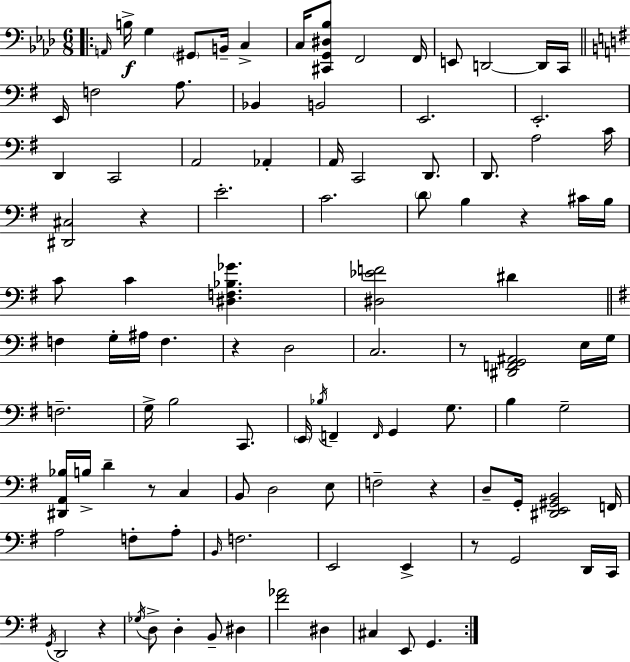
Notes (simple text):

{A2/s} B3/s G3/q G#2/e B2/s C3/q C3/s [C#2,G2,D#3,Bb3]/e F2/h F2/s E2/e D2/h D2/s C2/s E2/s F3/h A3/e. Bb2/q B2/h E2/h. E2/h. D2/q C2/h A2/h Ab2/q A2/s C2/h D2/e. D2/e. A3/h C4/s [D#2,C#3]/h R/q E4/h. C4/h. D4/e B3/q R/q C#4/s B3/s C4/e C4/q [D#3,F3,Bb3,Gb4]/q. [D#3,Eb4,F4]/h D#4/q F3/q G3/s A#3/s F3/q. R/q D3/h C3/h. R/e [D#2,F2,G2,A#2]/h E3/s G3/s F3/h. G3/s B3/h C2/e. E2/s {Bb3/s} F2/q {F2/s} G2/q G3/e. B3/q G3/h [D#2,A2,Bb3]/s B3/s D4/q R/e C3/q B2/e D3/h E3/e F3/h R/q D3/e G2/s [D#2,E2,G#2,B2]/h F2/s A3/h F3/e A3/e {B2/s} F3/h. E2/h E2/q R/e G2/h D2/s C2/s {G2/s} D2/h R/q {Gb3/s} D3/e D3/q B2/e D#3/q [F#4,Ab4]/h D#3/q C#3/q E2/e G2/q.